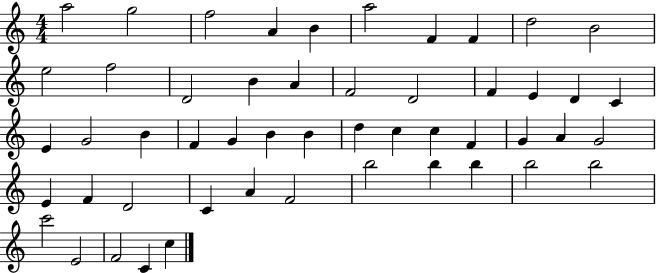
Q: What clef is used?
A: treble